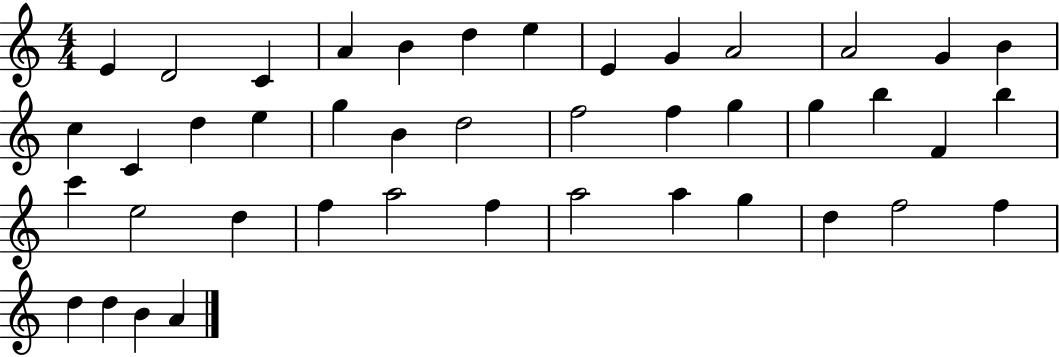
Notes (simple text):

E4/q D4/h C4/q A4/q B4/q D5/q E5/q E4/q G4/q A4/h A4/h G4/q B4/q C5/q C4/q D5/q E5/q G5/q B4/q D5/h F5/h F5/q G5/q G5/q B5/q F4/q B5/q C6/q E5/h D5/q F5/q A5/h F5/q A5/h A5/q G5/q D5/q F5/h F5/q D5/q D5/q B4/q A4/q